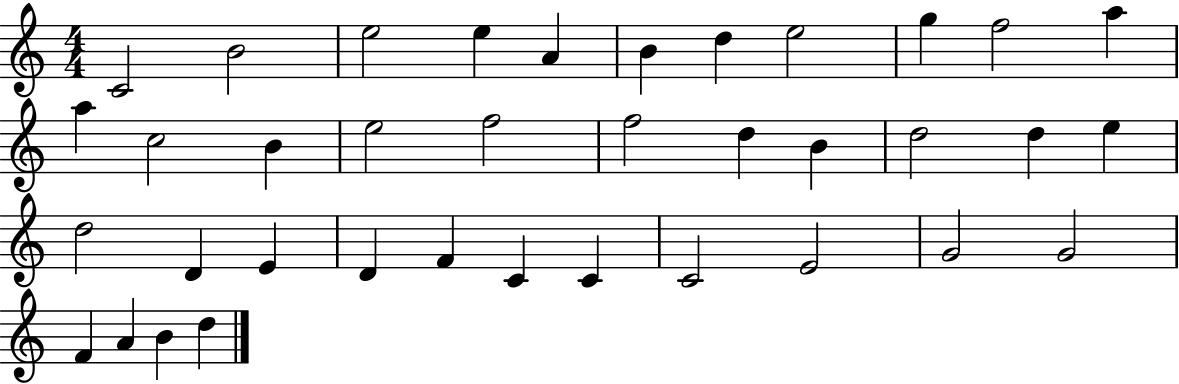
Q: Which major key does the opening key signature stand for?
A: C major